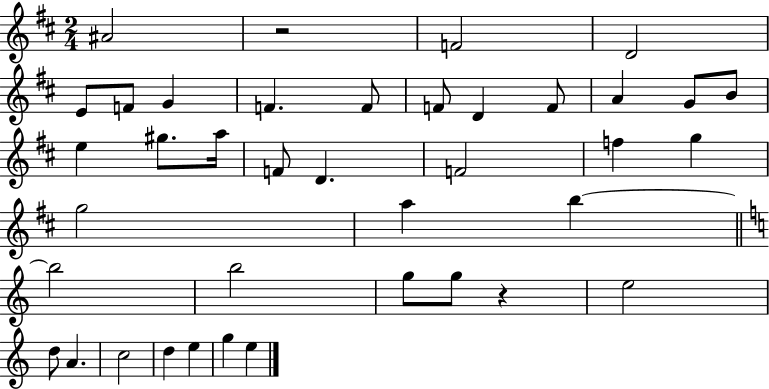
A#4/h R/h F4/h D4/h E4/e F4/e G4/q F4/q. F4/e F4/e D4/q F4/e A4/q G4/e B4/e E5/q G#5/e. A5/s F4/e D4/q. F4/h F5/q G5/q G5/h A5/q B5/q B5/h B5/h G5/e G5/e R/q E5/h D5/e A4/q. C5/h D5/q E5/q G5/q E5/q